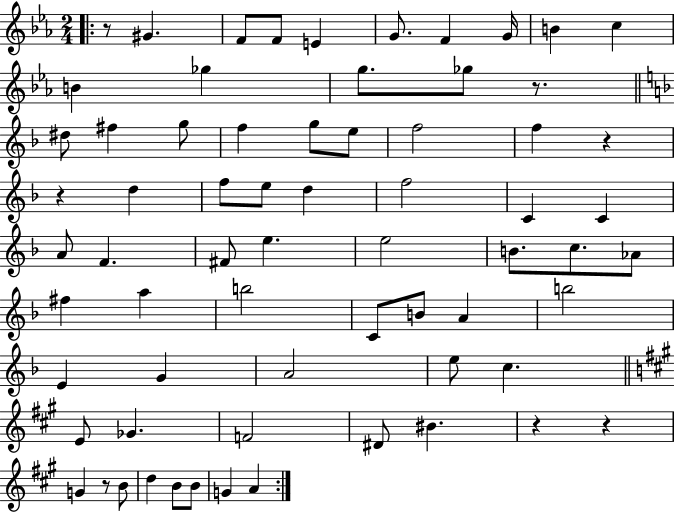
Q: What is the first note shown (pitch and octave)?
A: G#4